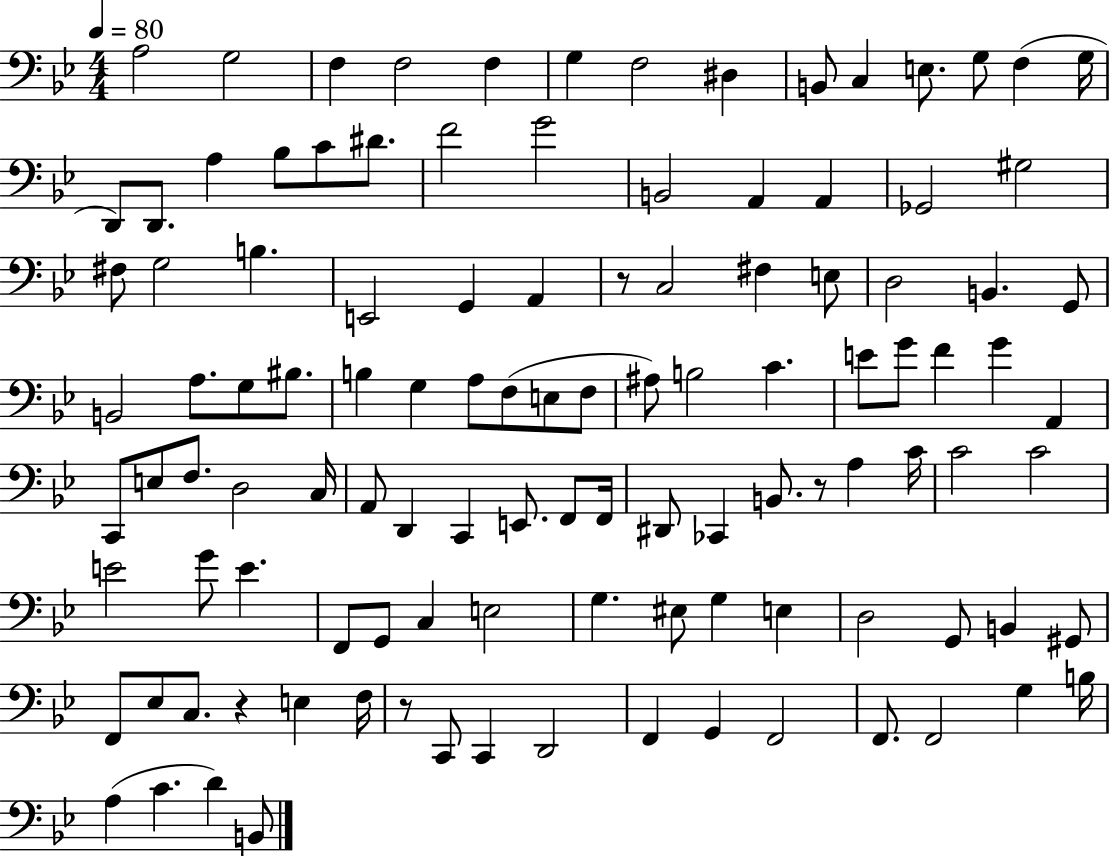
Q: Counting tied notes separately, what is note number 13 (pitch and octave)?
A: F3